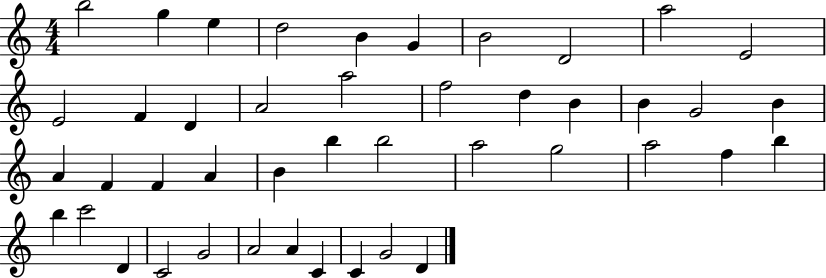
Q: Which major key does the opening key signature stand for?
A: C major